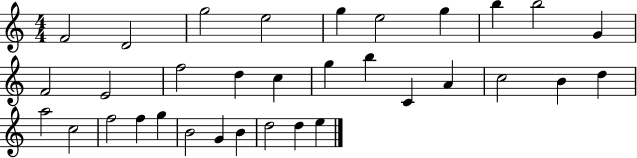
{
  \clef treble
  \numericTimeSignature
  \time 4/4
  \key c \major
  f'2 d'2 | g''2 e''2 | g''4 e''2 g''4 | b''4 b''2 g'4 | \break f'2 e'2 | f''2 d''4 c''4 | g''4 b''4 c'4 a'4 | c''2 b'4 d''4 | \break a''2 c''2 | f''2 f''4 g''4 | b'2 g'4 b'4 | d''2 d''4 e''4 | \break \bar "|."
}